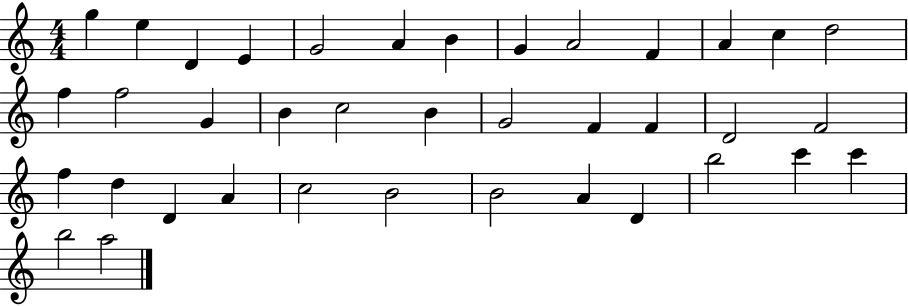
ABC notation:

X:1
T:
M:4/4
L:1/8
K:C
g2 e2 D2 E2 | G4 A2 B2 | G2 A4 F2 | A2 c2 d4 |
f2 f4 G2 | B2 c4 B2 | G4 F2 F2 | D4 F4 |
f2 d2 D2 A2 | c4 B4 | B4 A2 D2 | b4 c'2 c'2 |
b4 a4 |]